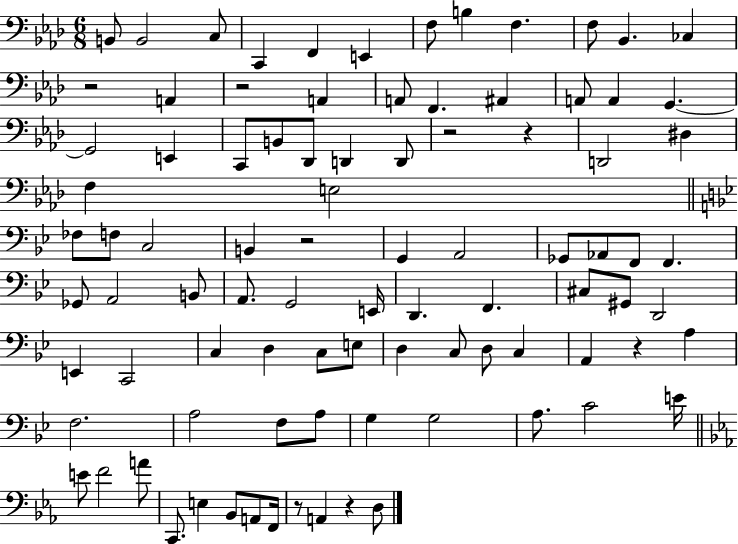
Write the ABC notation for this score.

X:1
T:
M:6/8
L:1/8
K:Ab clef=bass
=B,, =B,,4 C, | C,,2 F,,2 =E,,2 | F, =B,2 F,3 | F, B,,3 _C,2 |
z4 =A,,2 | z4 =A,,2 | =A,, F,,3 ^A,,2 | =A,, =A,,2 G,,3- |
G,,4 =E,,2 | C,, =B,, D,, =D,,2 =D,, | z4 z2 | =D,,4 ^D,2 |
F,2 =E,4 ||
K:Bb clef=bass
_F, =F, C,4 | =B,,2 z4 | G,,2 A,,4 | _G,, _A,, F,, F,,3 |
_G,, A,,4 =B,, | A,,3/2 G,,4 =E,,/2 | D,,3 F,,3 | ^C, ^G,, D,,4 |
=E,,2 C,,4 | C,2 D,2 C, =E, | D,2 C, D, C,2 | A,,2 z2 A,2 |
F,6 | A,4 F, A, | G,2 G,4 | A,3/2 C4 =E/2 ||
K:Eb clef=bass
=E F4 =A | C,,3/2 =E,2 B,, =A,, F,,/2 | z =A,,2 z2 D, |]